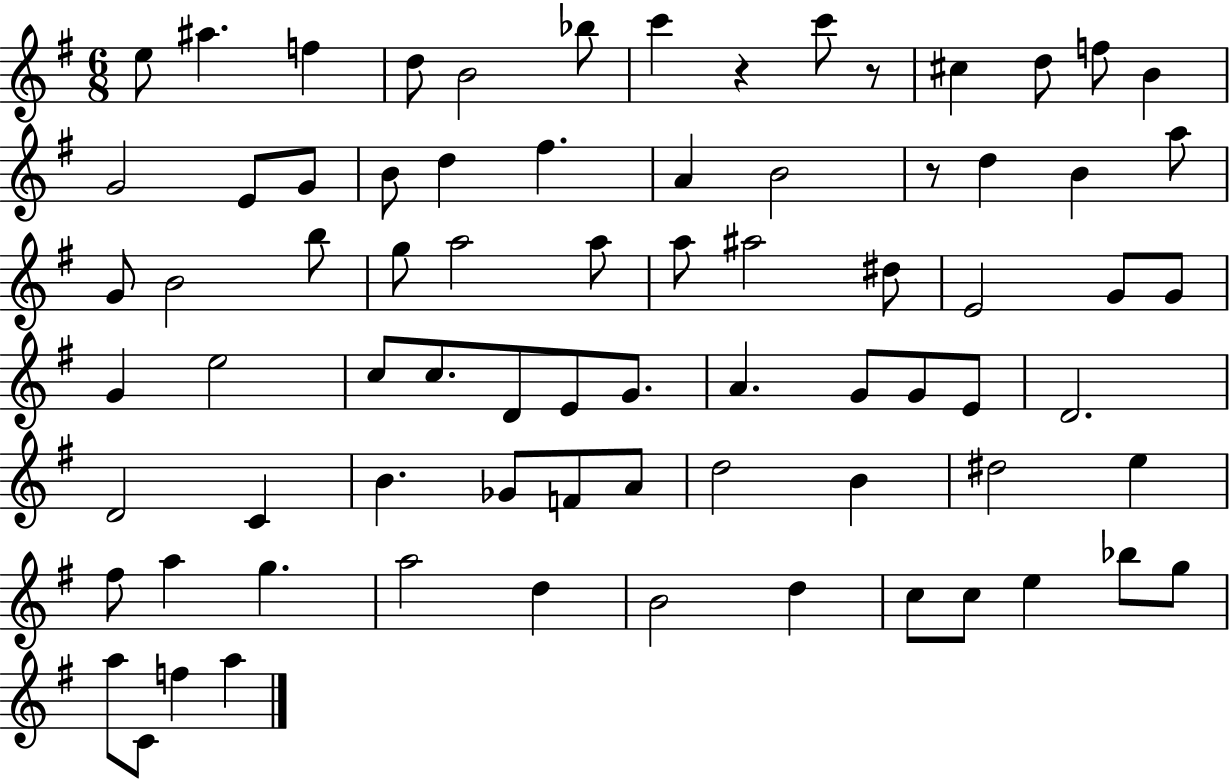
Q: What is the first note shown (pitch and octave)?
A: E5